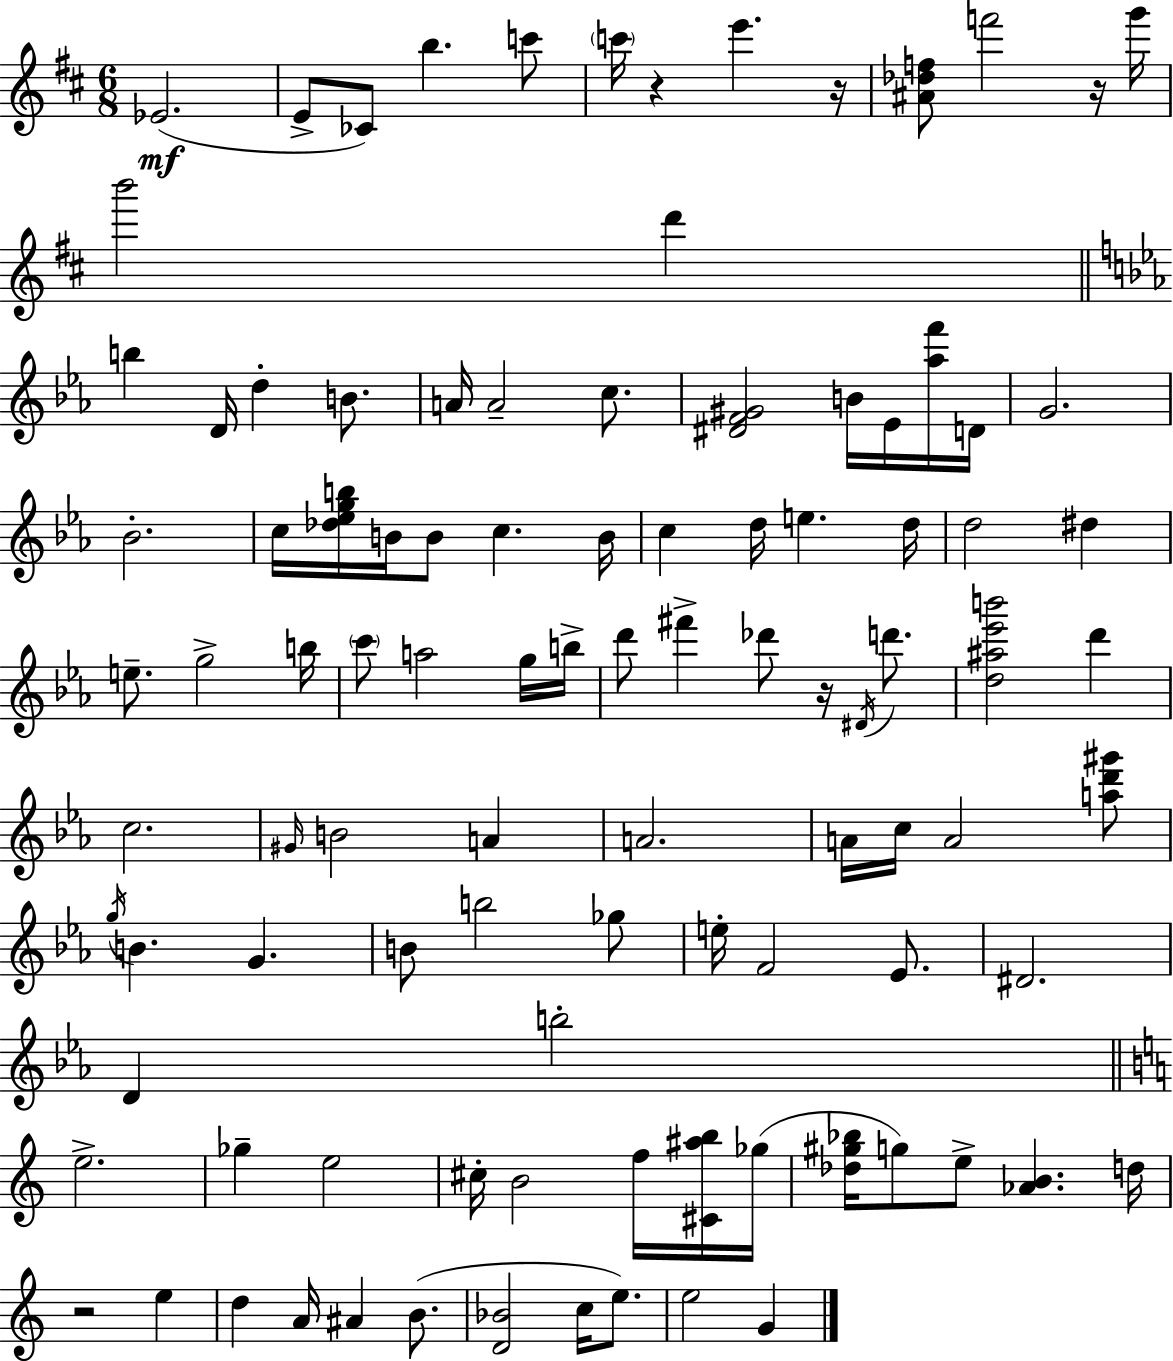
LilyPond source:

{
  \clef treble
  \numericTimeSignature
  \time 6/8
  \key d \major
  ees'2.(\mf | e'8-> ces'8) b''4. c'''8 | \parenthesize c'''16 r4 e'''4. r16 | <ais' des'' f''>8 f'''2 r16 g'''16 | \break b'''2 d'''4 | \bar "||" \break \key ees \major b''4 d'16 d''4-. b'8. | a'16 a'2-- c''8. | <dis' f' gis'>2 b'16 ees'16 <aes'' f'''>16 d'16 | g'2. | \break bes'2.-. | c''16 <des'' ees'' g'' b''>16 b'16 b'8 c''4. b'16 | c''4 d''16 e''4. d''16 | d''2 dis''4 | \break e''8.-- g''2-> b''16 | \parenthesize c'''8 a''2 g''16 b''16-> | d'''8 fis'''4-> des'''8 r16 \acciaccatura { dis'16 } d'''8. | <d'' ais'' ees''' b'''>2 d'''4 | \break c''2. | \grace { gis'16 } b'2 a'4 | a'2. | a'16 c''16 a'2 <a'' d''' gis'''>8 | \break \acciaccatura { g''16 } b'4. g'4. | b'8 b''2 ges''8 | e''16-. f'2 ees'8. | dis'2. | \break d'4 b''2-. | \bar "||" \break \key c \major e''2.-> | ges''4-- e''2 | cis''16-. b'2 f''16 <cis' ais'' b''>16 ges''16( | <des'' gis'' bes''>16 g''8) e''8-> <aes' b'>4. d''16 | \break r2 e''4 | d''4 a'16 ais'4 b'8.( | <d' bes'>2 c''16 e''8.) | e''2 g'4 | \break \bar "|."
}